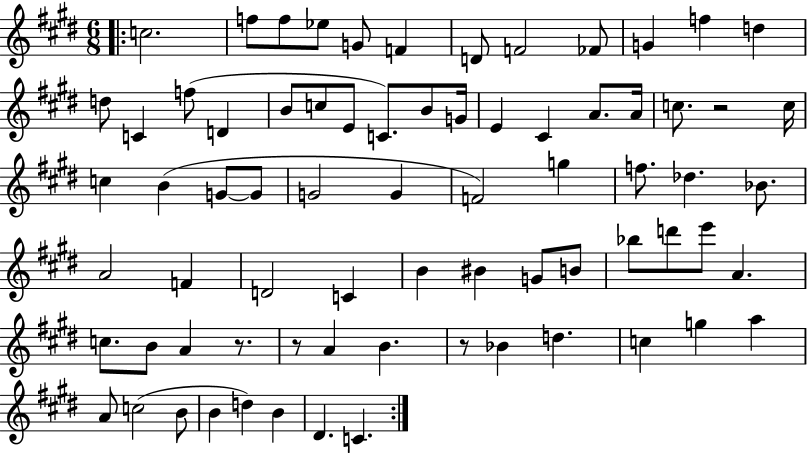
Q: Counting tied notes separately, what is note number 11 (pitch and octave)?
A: F5